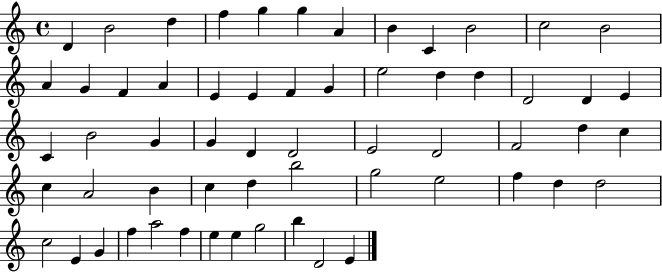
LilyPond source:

{
  \clef treble
  \time 4/4
  \defaultTimeSignature
  \key c \major
  d'4 b'2 d''4 | f''4 g''4 g''4 a'4 | b'4 c'4 b'2 | c''2 b'2 | \break a'4 g'4 f'4 a'4 | e'4 e'4 f'4 g'4 | e''2 d''4 d''4 | d'2 d'4 e'4 | \break c'4 b'2 g'4 | g'4 d'4 d'2 | e'2 d'2 | f'2 d''4 c''4 | \break c''4 a'2 b'4 | c''4 d''4 b''2 | g''2 e''2 | f''4 d''4 d''2 | \break c''2 e'4 g'4 | f''4 a''2 f''4 | e''4 e''4 g''2 | b''4 d'2 e'4 | \break \bar "|."
}